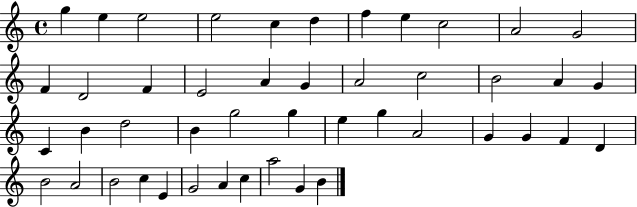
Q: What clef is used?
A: treble